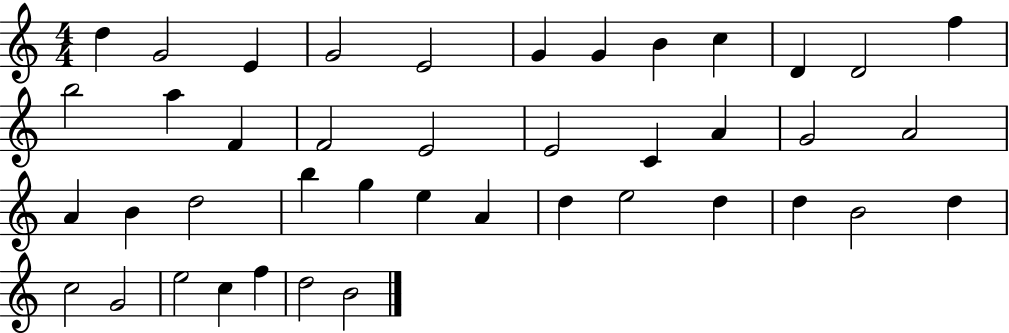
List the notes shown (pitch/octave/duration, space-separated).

D5/q G4/h E4/q G4/h E4/h G4/q G4/q B4/q C5/q D4/q D4/h F5/q B5/h A5/q F4/q F4/h E4/h E4/h C4/q A4/q G4/h A4/h A4/q B4/q D5/h B5/q G5/q E5/q A4/q D5/q E5/h D5/q D5/q B4/h D5/q C5/h G4/h E5/h C5/q F5/q D5/h B4/h